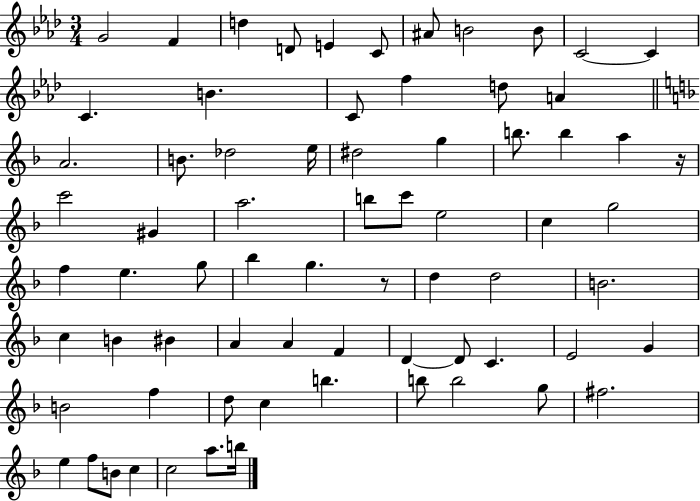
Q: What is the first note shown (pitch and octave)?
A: G4